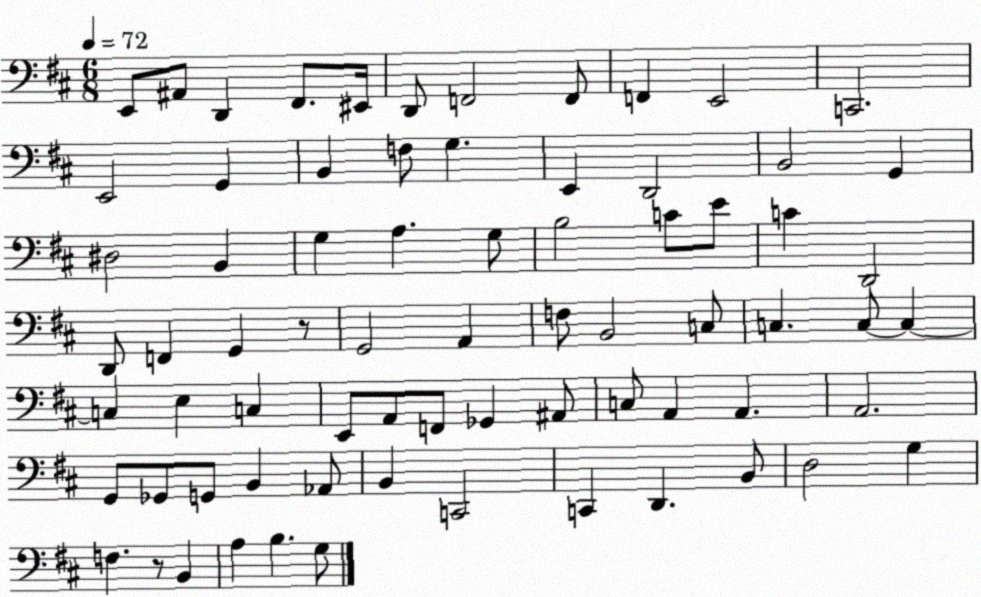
X:1
T:
M:6/8
L:1/8
Q:1/4=72
K:D clef=bass
E,, ^A,, D,,2 F,,3/2 ^E,,/2 | D,, =F,,4 =F,, | =F,,2 E,,4 | =C,,6 |
E,,4 G,,2 | B,,2 =F, G,3 | E,,2 D,,4 | B,,4 G,,2 |
^D,4 B,,2 | G,2 A,3 G, | B,4 =C E | =C2 D,,4 |
D,, =F,,2 G,,2 z | G,,4 A,,2 | =F, B,,4 =C, | =C,3 =C,- =C,2- |
=C,2 E,2 =C,2 | E,, A,, =F,, _G,,2 ^A,, | =C, A,,2 A,,3 | A,,6 |
G,, _G,, =G,, B,,2 _A,, | B,,2 =C,,4 | =C,,2 D,,3 B,, | D,4 G,2 |
=F,3 z B,,2 | A,2 B,3 G, |]